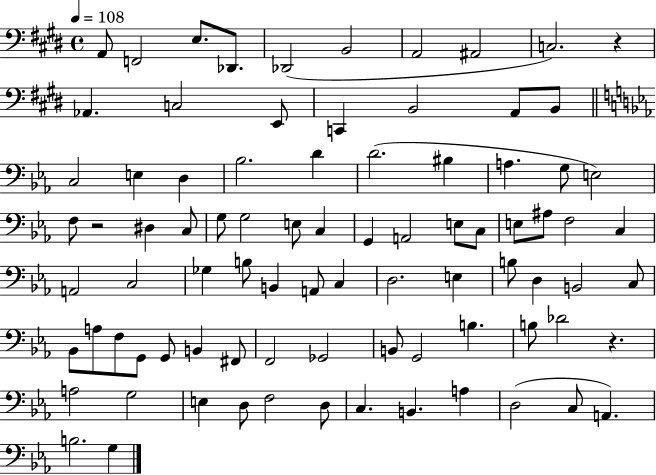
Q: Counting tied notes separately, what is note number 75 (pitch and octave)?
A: C3